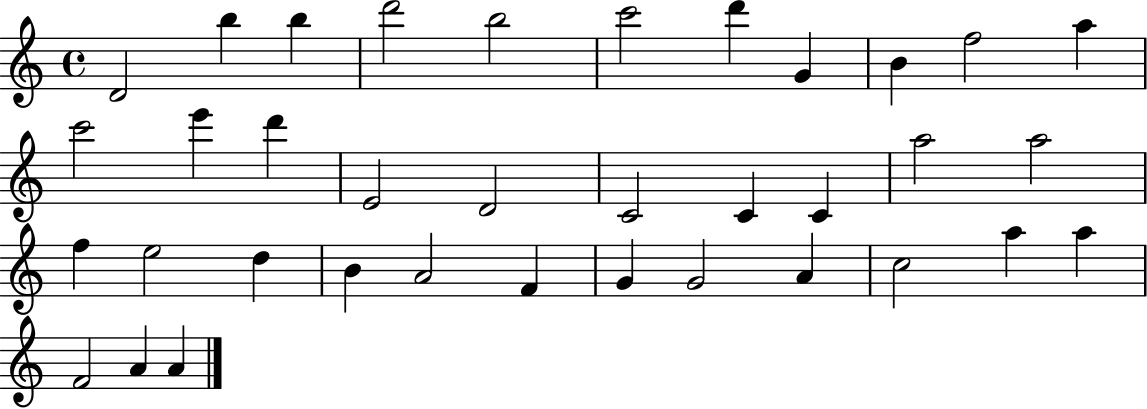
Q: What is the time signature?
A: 4/4